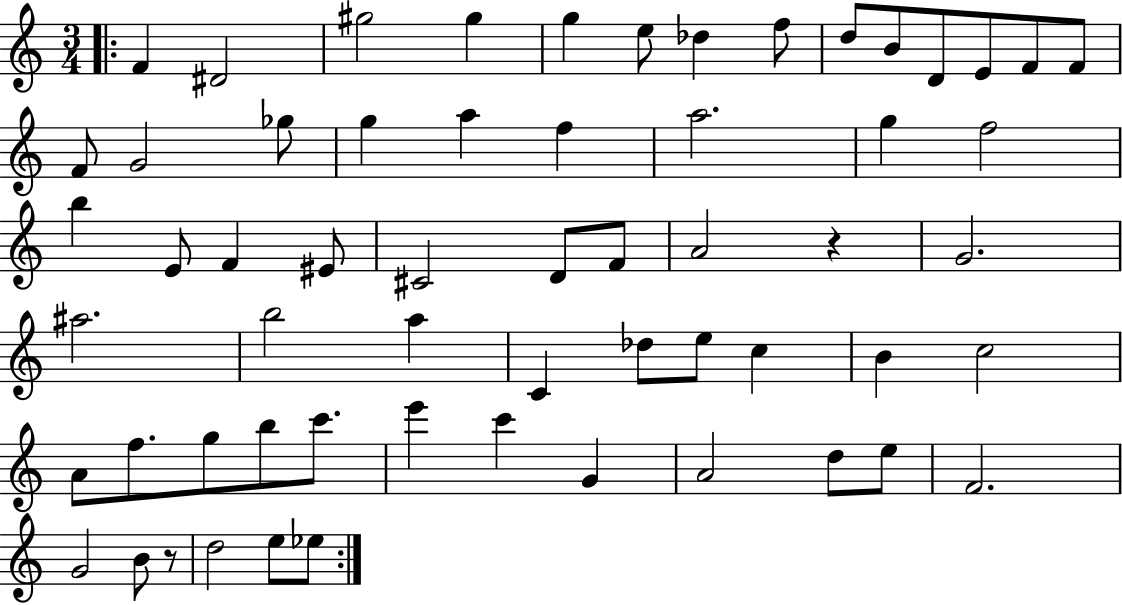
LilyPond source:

{
  \clef treble
  \numericTimeSignature
  \time 3/4
  \key c \major
  \repeat volta 2 { \bar ".|:" f'4 dis'2 | gis''2 gis''4 | g''4 e''8 des''4 f''8 | d''8 b'8 d'8 e'8 f'8 f'8 | \break f'8 g'2 ges''8 | g''4 a''4 f''4 | a''2. | g''4 f''2 | \break b''4 e'8 f'4 eis'8 | cis'2 d'8 f'8 | a'2 r4 | g'2. | \break ais''2. | b''2 a''4 | c'4 des''8 e''8 c''4 | b'4 c''2 | \break a'8 f''8. g''8 b''8 c'''8. | e'''4 c'''4 g'4 | a'2 d''8 e''8 | f'2. | \break g'2 b'8 r8 | d''2 e''8 ees''8 | }
}